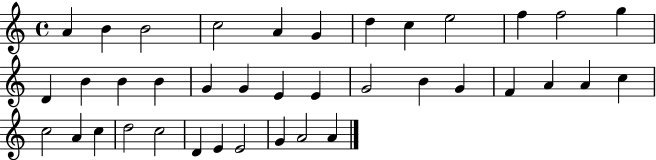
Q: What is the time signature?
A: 4/4